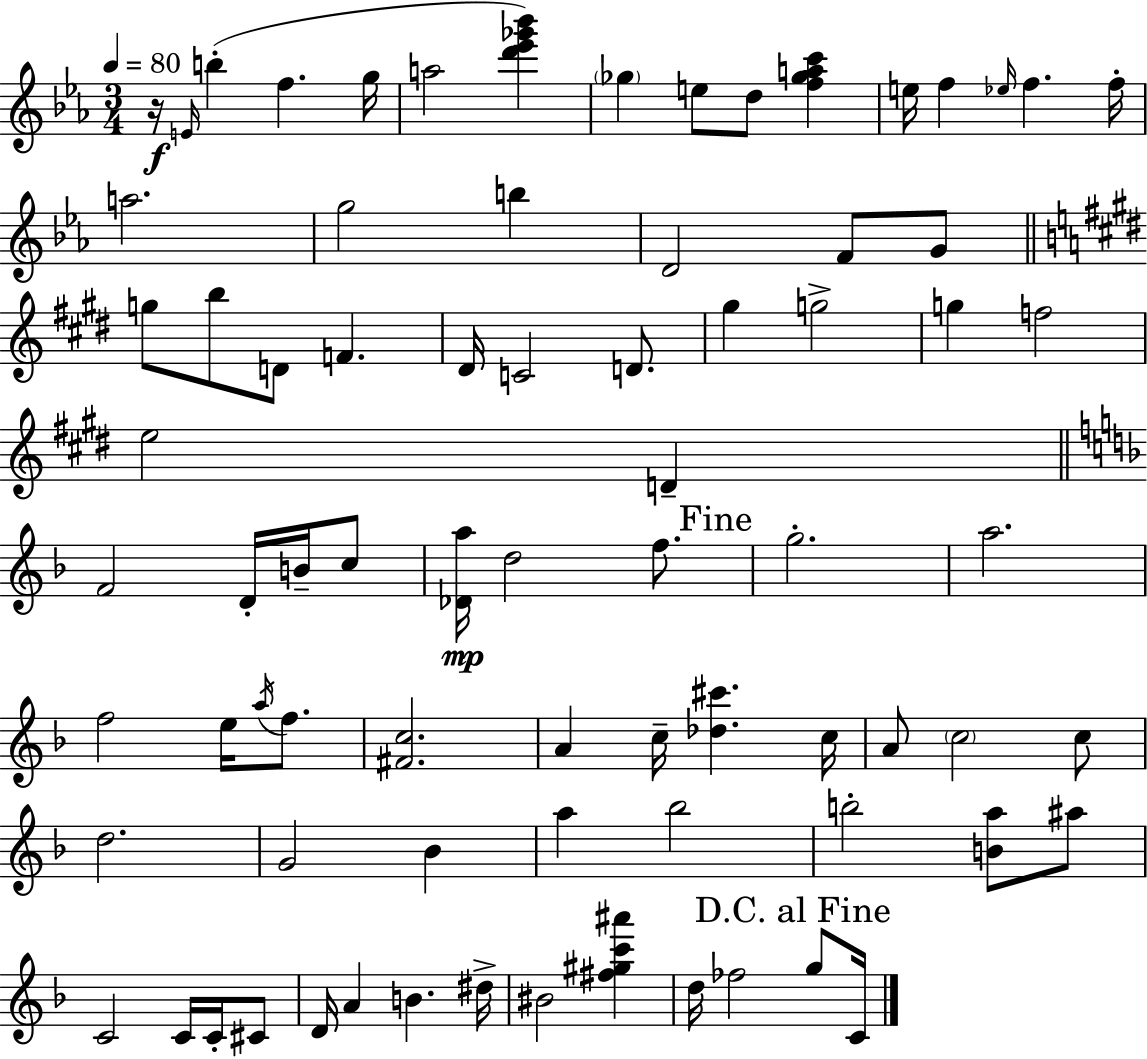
{
  \clef treble
  \numericTimeSignature
  \time 3/4
  \key ees \major
  \tempo 4 = 80
  r16\f \grace { e'16 } b''4-.( f''4. g''16 | a''2 <d''' ees''' ges''' bes'''>4) | \parenthesize ges''4 e''8 d''8 <f'' ges'' a'' c'''>4 | e''16 f''4 \grace { ees''16 } f''4. f''16-. | \break a''2. | g''2 b''4 | d'2 f'8 g'8 | \bar "||" \break \key e \major g''8 b''8 d'8 f'4. | dis'16 c'2 d'8. | gis''4 g''2-> | g''4 f''2 | \break e''2 d'4-- | \bar "||" \break \key f \major f'2 d'16-. b'16-- c''8 | <des' a''>16\mp d''2 f''8. | \once \override Score.RehearsalMark.break-visibility = #begin-of-line-invisible \once \override Score.RehearsalMark.self-alignment-X = #RIGHT \mark "Fine" g''2.-. | a''2. | \break f''2 e''16 \acciaccatura { a''16 } f''8. | <fis' c''>2. | a'4 c''16-- <des'' cis'''>4. c''16 | a'8 \parenthesize c''2 c''8 | \break d''2. | g'2 bes'4 | a''4 bes''2 | b''2-. <b' a''>8 ais''8 | \break c'2 c'16 c'16-. cis'8 | d'16 a'4 b'4. dis''16-> | bis'2 <fis'' gis'' c''' ais'''>4 | d''16 fes''2 g''8 c'16 | \break \once \override Score.RehearsalMark.break-visibility = #begin-of-line-invisible \once \override Score.RehearsalMark.self-alignment-X = #RIGHT \mark "D.C. al Fine" \bar "|."
}